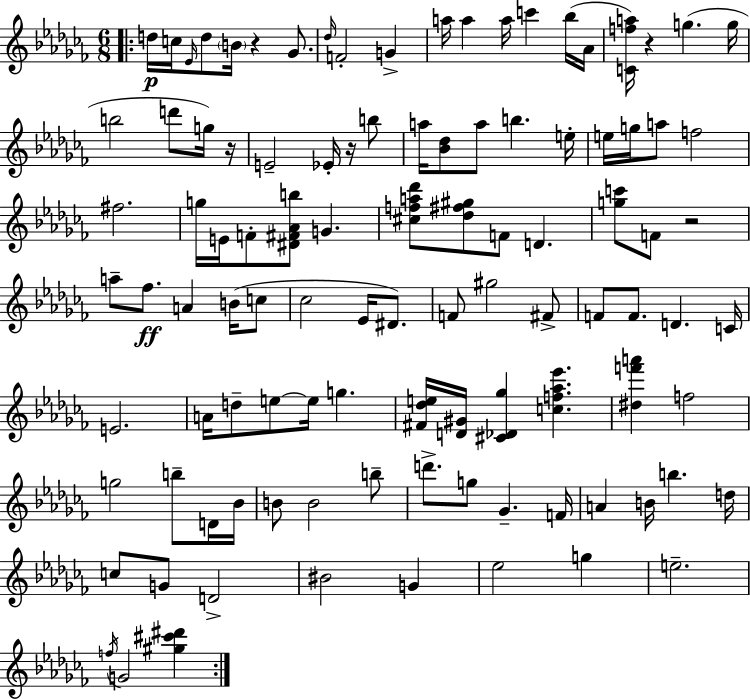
X:1
T:
M:6/8
L:1/8
K:Abm
|: !p!=d/2 =c/2 {E/2} =d =B/2 z2 G3/2 | {d/2} .=F4 !accent!=G2 | =a/2 =a2 =a/2 =c'2 (b/2 _A/2 | [=C=f=a]/2) z2 (=g3 =g/2 |
=b4 =d' =g/2) z/2 | !tenuto!=E4 ._E/2 z/2 =b | =a/2 [Bd] =a =b3 .=e/2 | =e/2 =g/2 =a =f4 |
^f6 | =g/2 =E/2 .=F [^D^FA=b] =G3 | [^c=f=ad'] [d^f^g] =F =D3 | [=g=c'] =F z4 |
!tenuto!=a !ff!f3/2 =A2 (=B/2 =c | c4 E/2 ^D3/2) | =F ^g4 !accent!^F | =F =F3/2 =D3 =C/2 |
=E6 | =A/2 !tenuto!=d =e- =e/2 =g3 | [^Fd=e]/2 [=D^G]/2 [^C_D_g]2 [=c=fa_e']3 | [^d=f'=a']2 =f4 |
=g4 !tenuto!=b =D/2 _B/2 | =B =B4 !tenuto!=b | !accent!=d'3/2 =g !tenuto!_G3 =F/2 | =A2 =B/2 =b3 =d/2 |
=c =G !accent!=D4 | ^B4 =G2 | e4 =g2 | !tenuto!=e6 |
{/=f/2} =G4 [^g^c'^d']2 :|